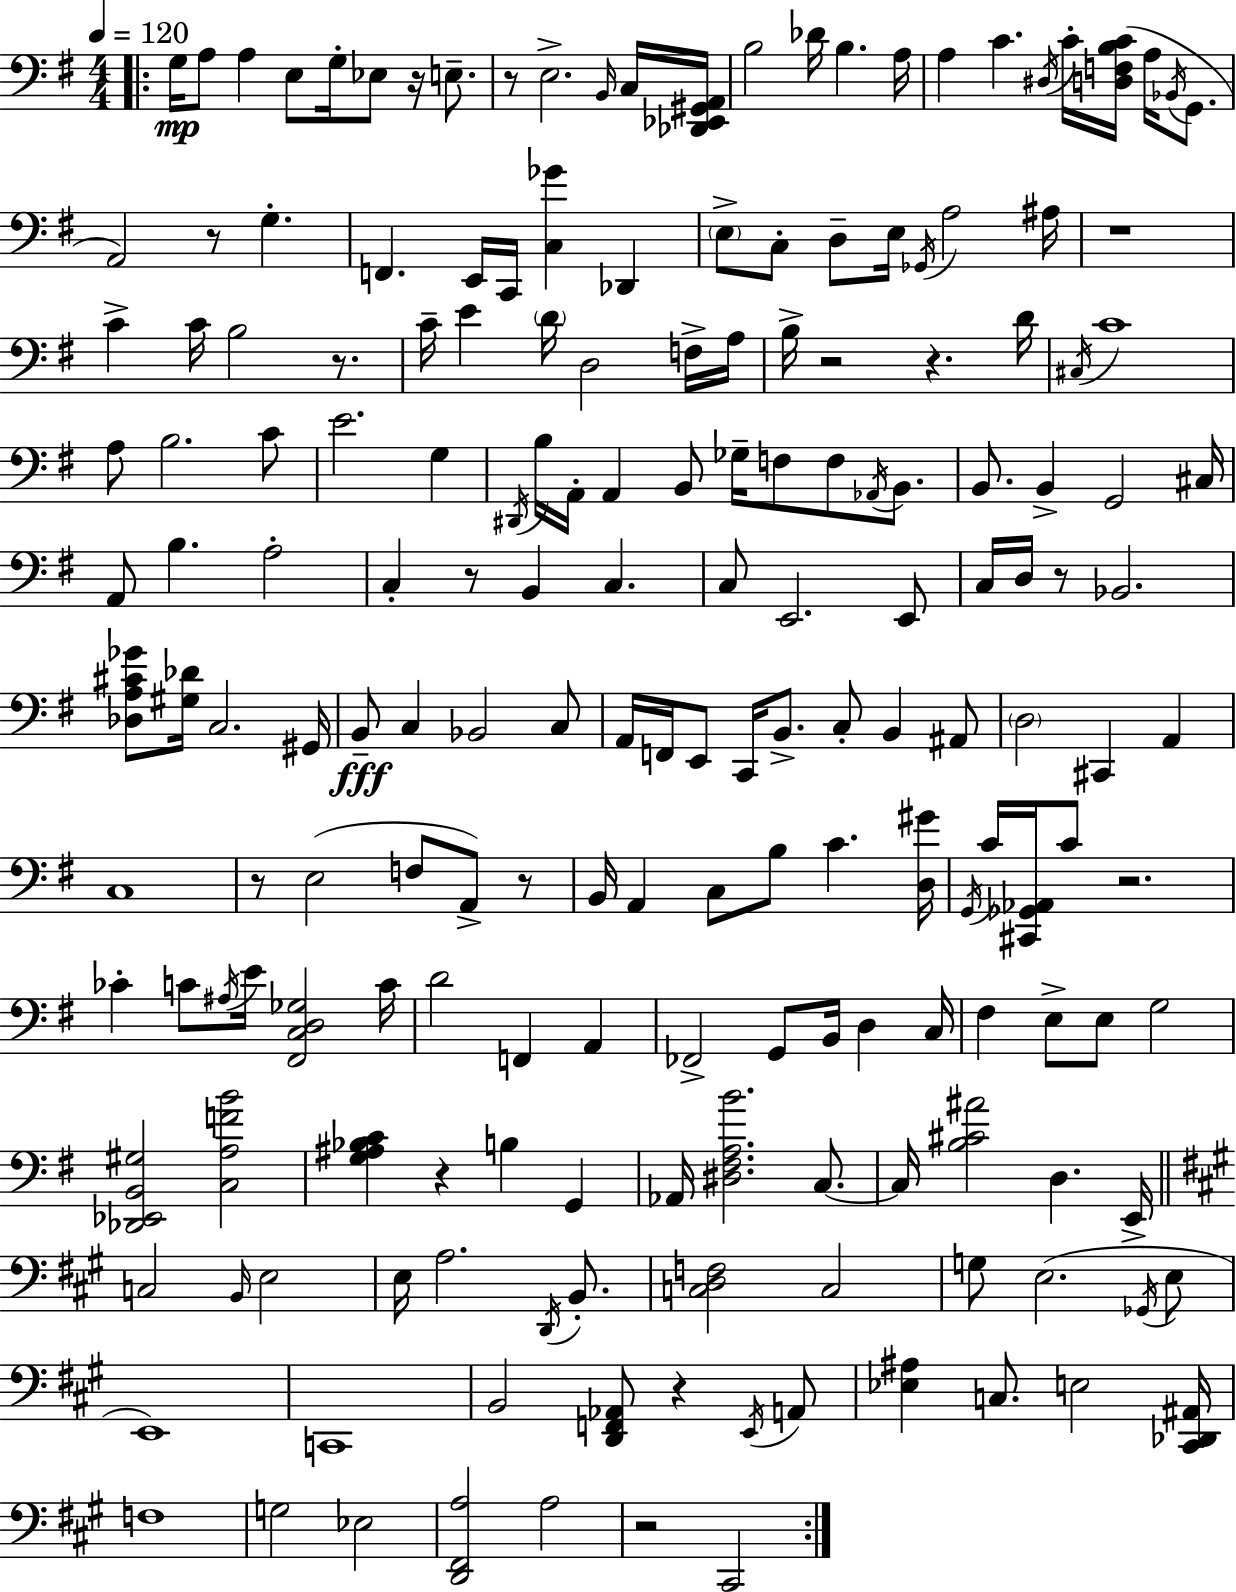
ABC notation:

X:1
T:
M:4/4
L:1/8
Q:1/4=120
K:G clef=bass
|: !mp!G,/2 A, A,2 E, .G,/2 _E, z/2 !tenuto!=E,3/2 | z !accent!E,6 {B,,/2} C,/2 [_D,,_E,,^G,,A,,]/2 | B,4 _D/2 B,3 A,/2 | A,2 C3 {/^D,/2} .C/2 ([=D,=F,B,C]/2 A,/2 {/_B,,/2} G,,3/2 |
A,,4) z .G,3 | =F,,3 E,,/2 C,,/2 [C,_G]2 _D,,2 | !accent!E, .C, !tenuto!D, E,/2 {/_G,,/2} A,4 ^A,/2 | z8 |
!accent!C2 C/2 B,4 z3/2 | !tenuto!C/2 E2 D/2 D,4 !accent!=F,/2 A,/2 | !accent!B,/2 z4 z3 D/2 | {/^C,/2} =C8 |
A, B,6 C | E6 G,2 | {/^D,,/2} B,/2 .A,,/2 A,,2 B,, !tenuto!_G,/2 =F, =F, {/_A,,/2} B,,3/2 | B,,3/2 !accent!B,,2 G,,4 ^C,/2 |
A,, B,3 .A,4 | .C,2 z B,,2 C,3 | C, E,,6 E,, | C,/2 D,/2 z _B,,6 |
[_D,A,^C_G] [^G,_D]/2 =C,6 ^G,,/2 | !fff!!tenuto!B,, C,2 _B,,4 C, | A,,/2 =F,,/2 E,, C,,/2 !accent!B,,3/2 .C, B,,2 ^A,, | D,4 ^C,,2 A,,2 |
C,8 | z (E,4 =F, !accent!A,,) z | B,,/2 A,,2 C, B, C3 [D,^G]/2 | {/G,,/2} C/2 [^C,,_G,,_A,,]/2 =C z6 |
._C2 =C {/^A,/2} E/2 [F,,=C,D,_G,]4 =C/2 | D4 =F,,2 A,,2 | !accent!_F,,4 G,, B,,/2 D,2 C,/2 | F,2 !accent!E, E, G,4 |
[_D,,_E,,B,,^G,]4 [C,A,=FB]4 | [G,^A,_B,C]2 z2 =B,2 G,,2 | _A,,/2 [^D,F,=A,B]6 C,3/2- | C,/2 [B,^C^A]4 D,3 !accent!E,,/2 ||
K:A clef=bass
=C,4 {B,,/2} E,4 | E,/2 A,6 {/D,,/2} .B,,3/2 | [=C,D,=F,]4 =C,4 | =G, (E,6 {/_G,,/2} E, |
E,,8) | =C,,8 | B,,4 [D,,=F,,_A,,] z2 {/E,,/2} =A,, | [_E,^A,]2 =C,3/2 =E,4 [^C,,_D,,^A,,]/2 |
=F,8 | =G,4 _E,4 | [D,,F,,A,]4 A,4 | z4 C,,4 :|